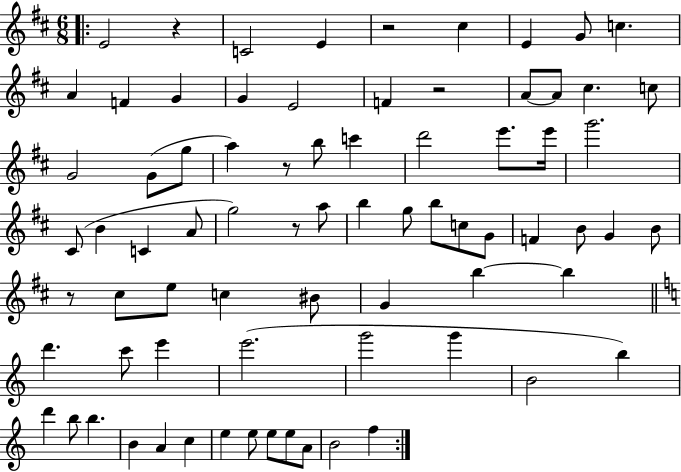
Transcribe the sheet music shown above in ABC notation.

X:1
T:
M:6/8
L:1/8
K:D
|: E4 z2 | =C4 E2 | z4 c2 | E2 G =c3 |
A2 =F2 G2 | G2 E4 | =F2 z4 | A- A c3 =c |
G4 (G g | a2) z b =c'2 | d'4 e'3/2 e'/2 | g'6 |
(C B2 =C2 A | g4) z a | b2 g b =c G | =F2 B G2 B |
z c e =c2 ^B | G2 b2- b2 ||
K:C
d'3 c' e'2 | (e'6 | g'4 g'2 | B4 b2) |
d'2 b b3 | B2 A2 c2 | e2 e e e A | B4 f2 :|